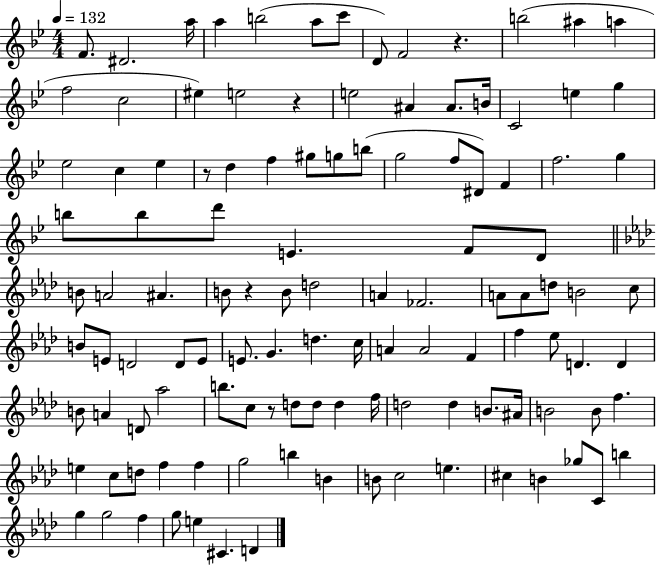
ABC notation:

X:1
T:
M:4/4
L:1/8
Q:1/4=132
K:Bb
F3/2 ^D6 a/2 | a2 (=b4 a c' | D) F4 z3 | (=b4 ^a2 =a2 |
f4 c4 | ^e2) =e4 z2 | =e4 ^A2 ^A3/2 =B/2 | C4 =e2 g2 |
e4 c2 e2 | z d2 f2 ^g =g (=b | g4 f ^D) F2 | f6 g2 |
=b =b d' =E3 F D ||
K:Ab
=B =A4 ^A3 | =B z2 =B =d4 | =A2 _F6 | =A =A =d =B4 c |
=B =E =D4 =D =E | =E3/2 G3 =d3 c/2 | =A2 =A4 F2 | f2 e =D3 =D2 |
=B =A2 =D _a4 | =b3/2 c z =d =d =d2 f/2 | =d4 =d2 =B3/2 ^A/2 | =B4 =B f3 |
=e2 c =d f2 f2 | g4 =b2 =B2 | =B c4 =e3 | ^c2 =B2 _g =C =b2 |
g2 g4 f2 | g =e2 ^C3 =D2 |]